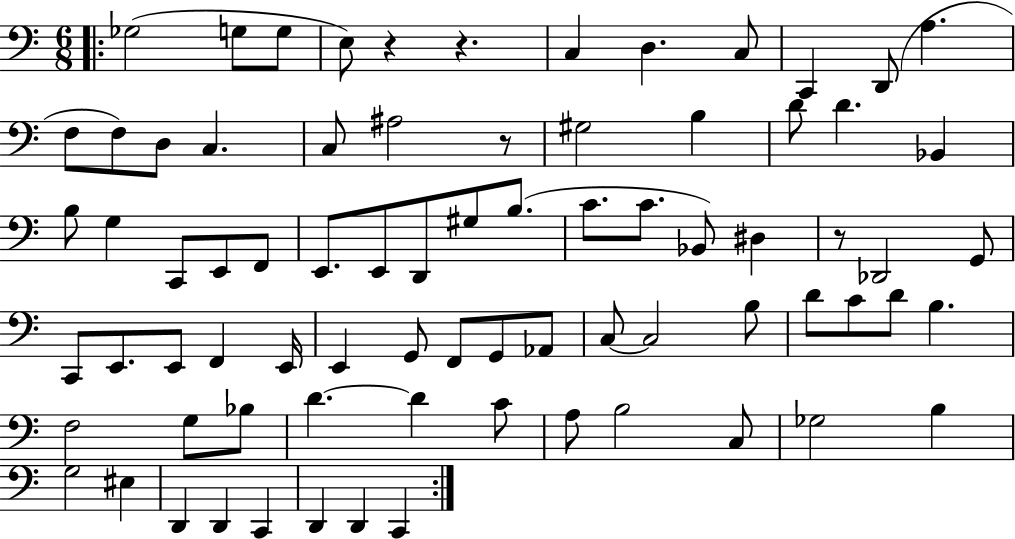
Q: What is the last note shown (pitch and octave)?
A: C2